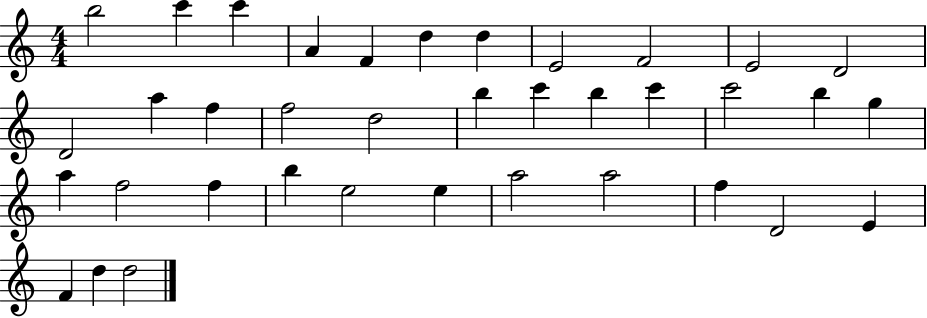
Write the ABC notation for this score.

X:1
T:
M:4/4
L:1/8
K:C
b4 c'2 c'2 | A2 F2 d2 d2 | E4 F4 | E4 D4 |
D4 a2 f2 | f4 d4 | b2 c'2 b2 c'2 | c'4 b2 g2 |
a2 f4 f2 | b2 e4 e2 | a4 a4 | f2 D4 E2 |
F2 d2 d4 |]